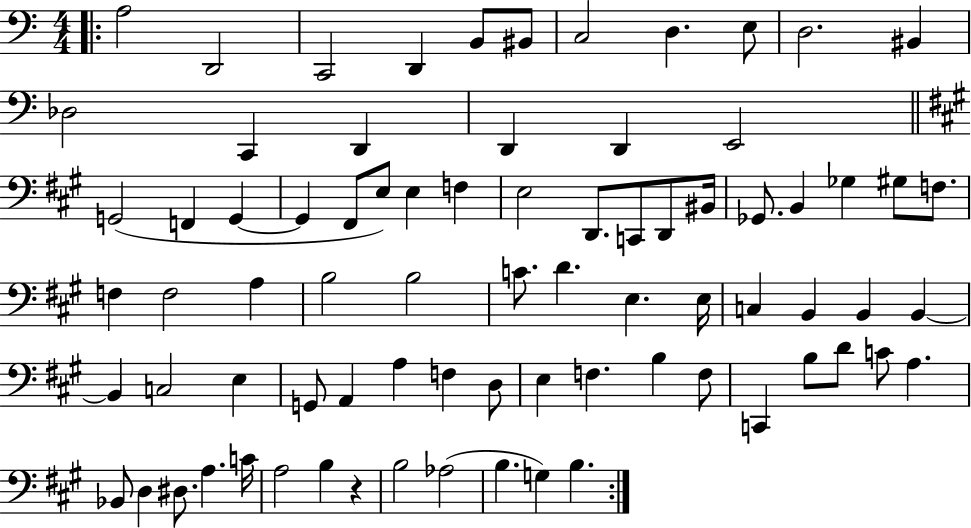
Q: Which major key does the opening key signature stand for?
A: C major